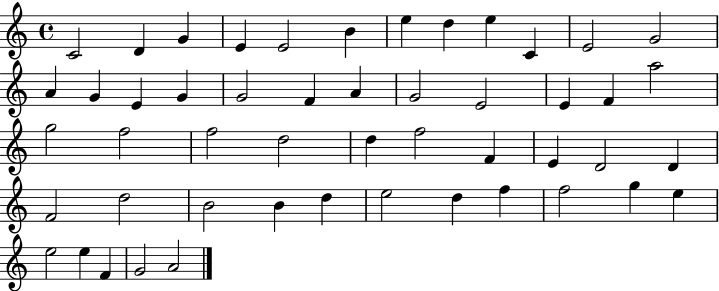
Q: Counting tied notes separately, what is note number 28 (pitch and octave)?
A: D5